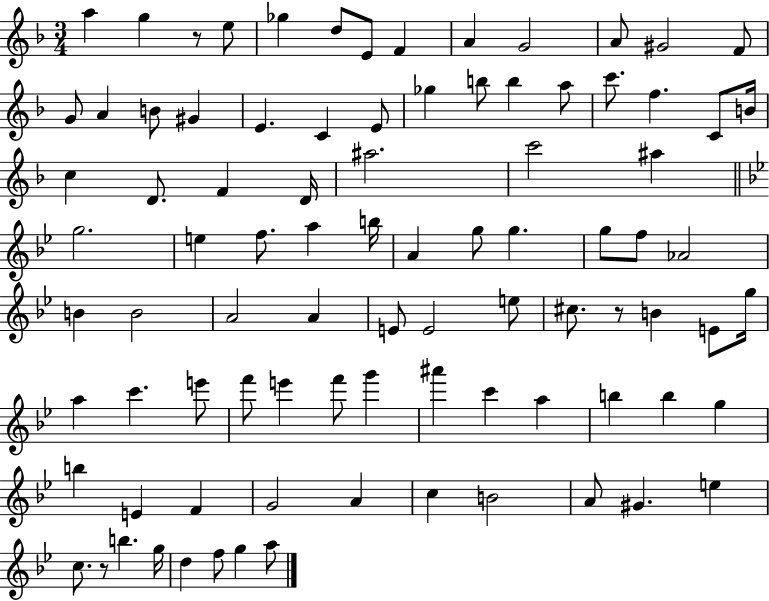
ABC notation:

X:1
T:
M:3/4
L:1/8
K:F
a2 g2 z e | _g2 d E F2 | A2 G4 | A ^G4 F |
G A2 =B ^G2 | E3 C2 E | _g2 =b =b2 a | c'3/2 f3 C =B/2 |
c2 D3/2 F2 D/2 | ^a6 | c'4 ^a2 ||
K:Bb
g6 | =e2 f3/2 a2 =b/2 | A2 g g3 | g f _A4 |
=B2 =B4 | A4 A2 | =E =E4 =e | ^c3/2 z =B2 =E g/2 |
a2 c'3 =e' | f' =e'2 f' g'2 | ^a'2 c'2 =a2 | =b2 =b2 g2 |
=b2 =E2 F2 | G4 A2 | c2 =B4 | A ^G3 =e2 |
c3/2 z =b3 g/2 | d2 f g2 a |]